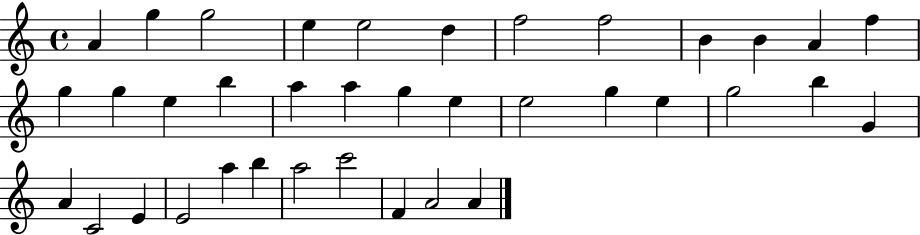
X:1
T:
M:C
L:1/8
K:C
A2 g2 g4 | e2 e4 d2 | f4 f4 | B2 B2 A2 f2 |
g2 g2 e2 b2 | a2 a2 g2 e2 | e4 g2 e2 | g4 b2 G2 |
A2 C4 E2 | E4 a2 b2 | a4 c'4 | F2 A4 A2 |]